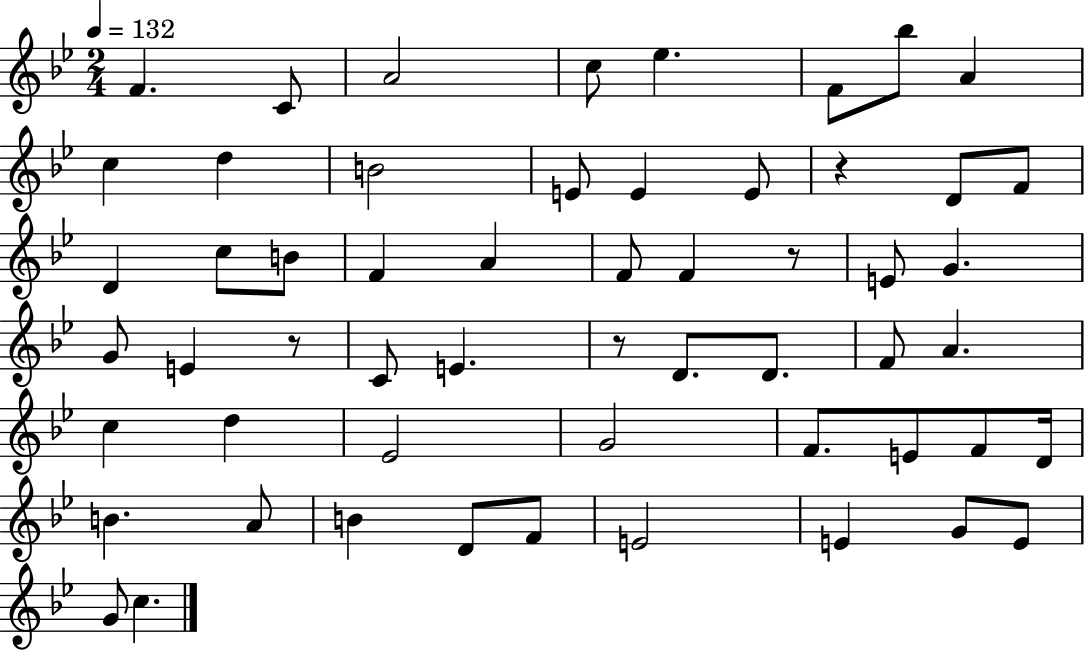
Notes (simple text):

F4/q. C4/e A4/h C5/e Eb5/q. F4/e Bb5/e A4/q C5/q D5/q B4/h E4/e E4/q E4/e R/q D4/e F4/e D4/q C5/e B4/e F4/q A4/q F4/e F4/q R/e E4/e G4/q. G4/e E4/q R/e C4/e E4/q. R/e D4/e. D4/e. F4/e A4/q. C5/q D5/q Eb4/h G4/h F4/e. E4/e F4/e D4/s B4/q. A4/e B4/q D4/e F4/e E4/h E4/q G4/e E4/e G4/e C5/q.